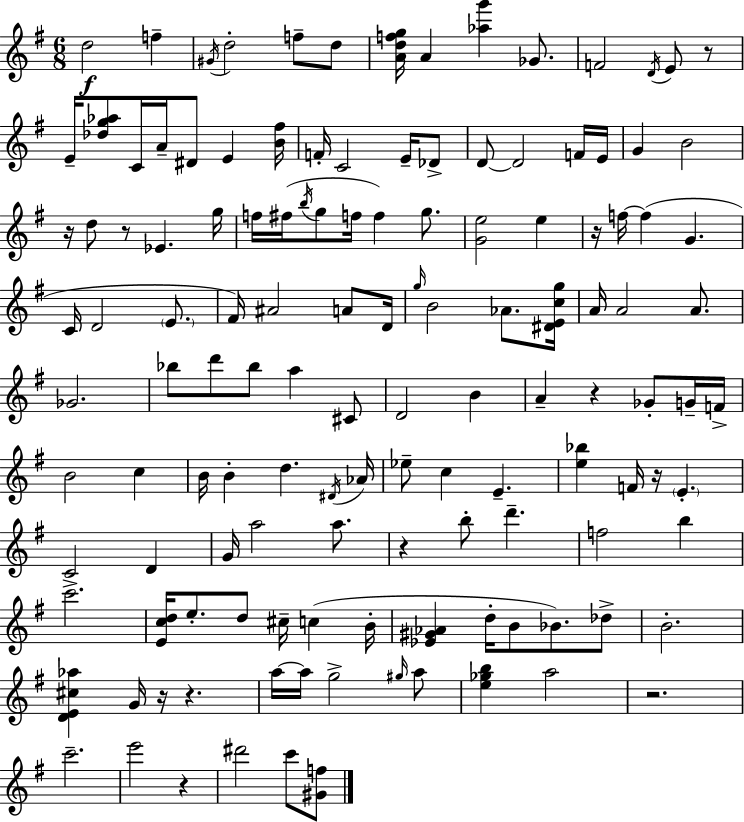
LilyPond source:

{
  \clef treble
  \numericTimeSignature
  \time 6/8
  \key e \minor
  d''2\f f''4-- | \acciaccatura { gis'16 } d''2-. f''8-- d''8 | <a' d'' f'' g''>16 a'4 <aes'' g'''>4 ges'8. | f'2 \acciaccatura { d'16 } e'8 r8 | \break e'16-- <des'' g'' aes''>8 c'16 a'16-- dis'8 e'4 <b' fis''>16 | f'16-. c'2 e'16-- des'8-> | d'8~ d'2 f'16 e'16 | g'4 b'2 | \break r16 d''8 r8 ees'4. g''16 | f''16 fis''16( \acciaccatura { b''16 } g''8 f''16 f''4) g''8. | <g' e''>2 e''4 | r16 f''16~ f''4( g'4. | \break c'16 d'2 \parenthesize e'8. | fis'16) ais'2 a'8 d'16 | \grace { g''16 } b'2 aes'8. <dis' e' c'' g''>16 | a'16 a'2 a'8. | \break ges'2. | bes''8 d'''8 bes''8 a''4 cis'8 | d'2 b'4 | a'4-- r4 ges'8-. g'16-- f'16-> | \break b'2 c''4 | b'16 b'4-. d''4. \acciaccatura { dis'16 } aes'16 | ees''8-- c''4 e'4.-- | <e'' bes''>4 f'16 r16 \parenthesize e'4.-. | \break c'2-> d'4 | g'16 a''2 a''8. | r4 b''8-. d'''4.-- | f''2 b''4 | \break c'''2. | <e' c'' d''>16 e''8.-. d''8 cis''16-- c''4( b'16-. | <ees' gis' aes'>4 d''16-. b'8 bes'8.) des''8-> | b'2.-. | \break <d' e' cis'' aes''>4 g'16 r16 r4. | a''16~ a''16 g''2-> \grace { gis''16 } a''8 | <e'' ges'' b''>4 a''2 | r2. | \break c'''2.-- | e'''2 r4 | dis'''2 c'''8 <gis' f''>8 | \bar "|."
}